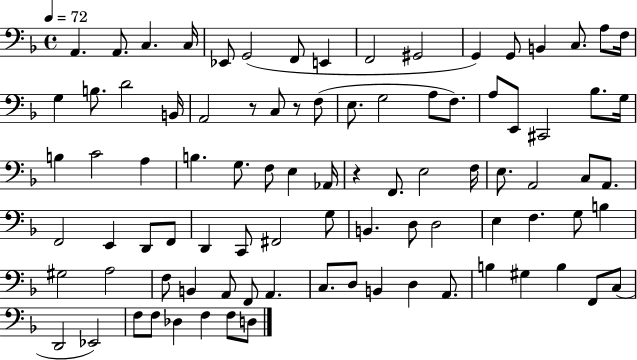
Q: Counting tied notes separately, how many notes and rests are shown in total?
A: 90